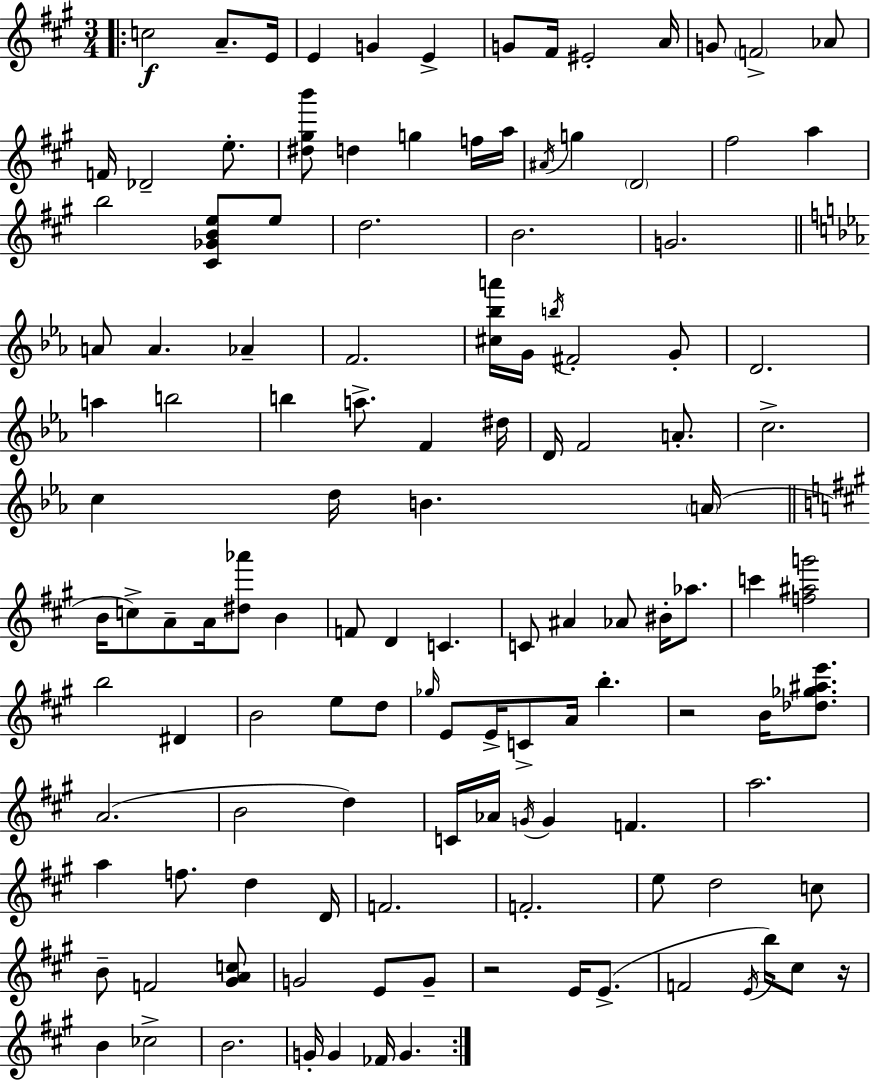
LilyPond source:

{
  \clef treble
  \numericTimeSignature
  \time 3/4
  \key a \major
  \repeat volta 2 { \bar ".|:" c''2\f a'8.-- e'16 | e'4 g'4 e'4-> | g'8 fis'16 eis'2-. a'16 | g'8 \parenthesize f'2-> aes'8 | \break f'16 des'2-- e''8.-. | <dis'' gis'' b'''>8 d''4 g''4 f''16 a''16 | \acciaccatura { ais'16 } g''4 \parenthesize d'2 | fis''2 a''4 | \break b''2 <cis' ges' b' e''>8 e''8 | d''2. | b'2. | g'2. | \break \bar "||" \break \key c \minor a'8 a'4. aes'4-- | f'2. | <cis'' bes'' a'''>16 g'16 \acciaccatura { b''16 } fis'2-. g'8-. | d'2. | \break a''4 b''2 | b''4 a''8.-> f'4 dis''16 | d'16 f'2 a'8.-. | c''2.-> | \break c''4 d''16 b'4. \parenthesize a'16( | \bar "||" \break \key a \major b'16 c''8->) a'8-- a'16 <dis'' aes'''>8 b'4 | f'8 d'4 c'4. | c'8 ais'4 aes'8 bis'16-. aes''8. | c'''4 <f'' ais'' g'''>2 | \break b''2 dis'4 | b'2 e''8 d''8 | \grace { ges''16 } e'8 e'16-> c'8-> a'16 b''4.-. | r2 b'16 <des'' ges'' ais'' e'''>8. | \break a'2.( | b'2 d''4) | c'16 aes'16 \acciaccatura { g'16 } g'4 f'4. | a''2. | \break a''4 f''8. d''4 d'16 | f'2. | f'2.-. | e''8 d''2 c''8 | \break b'8-- f'2 <gis' a' c''>8 | g'2 e'8 g'8-- | r2 e'16 e'8.->( | f'2 \acciaccatura { e'16 } b''16) cis''8 r16 | \break b'4 ces''2-> | b'2. | g'16-. g'4 fes'16 g'4. | }
}